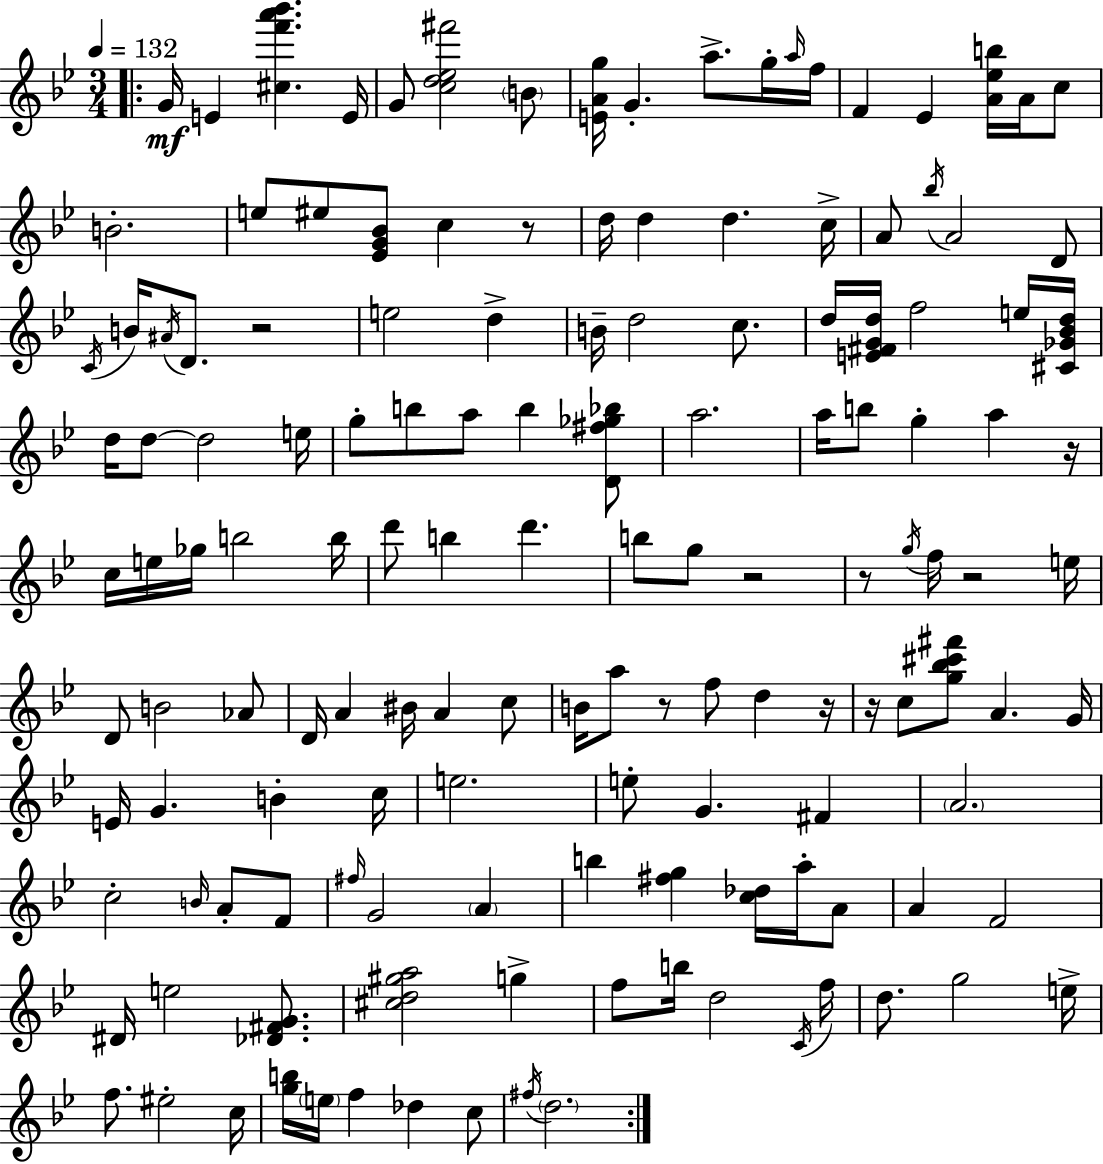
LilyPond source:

{
  \clef treble
  \numericTimeSignature
  \time 3/4
  \key bes \major
  \tempo 4 = 132
  \repeat volta 2 { \bar ".|:" g'16\mf e'4 <cis'' f''' a''' bes'''>4. e'16 | g'8 <c'' d'' ees'' fis'''>2 \parenthesize b'8 | <e' a' g''>16 g'4.-. a''8.-> g''16-. \grace { a''16 } f''16 | f'4 ees'4 <a' ees'' b''>16 a'16 c''8 | \break b'2.-. | e''8 eis''8 <ees' g' bes'>8 c''4 r8 | d''16 d''4 d''4. c''16-> | a'8 \acciaccatura { bes''16 } a'2 d'8 | \break \acciaccatura { c'16 } b'16 \acciaccatura { ais'16 } d'8. r2 | e''2 d''4-> | b'16-- d''2 c''8. | d''16 <e' fis' g' d''>16 f''2 e''16 <cis' ges' bes' d''>16 | \break d''16 d''8~ d''2 e''16 | g''8-. b''8 a''8 b''4 <d' fis'' ges'' bes''>8 | a''2. | a''16 b''8 g''4-. a''4 r16 | \break c''16 e''16 ges''16 b''2 b''16 | d'''8 b''4 d'''4. | b''8 g''8 r2 | r8 \acciaccatura { g''16 } f''16 r2 e''16 | \break d'8 b'2 aes'8 | d'16 a'4 bis'16 a'4 c''8 | b'16 a''8 r8 f''8 d''4 r16 | r16 c''8 <g'' bes'' cis''' fis'''>8 a'4. g'16 | \break e'16 g'4. b'4-. c''16 | e''2. | e''8-. g'4. fis'4 | \parenthesize a'2. | \break c''2-. \grace { b'16 } a'8-. f'8 | \grace { fis''16 } g'2 \parenthesize a'4 | b''4 <fis'' g''>4 <c'' des''>16 a''16-. a'8 | a'4 f'2 | \break dis'16 e''2 <des' fis' g'>8. | <cis'' d'' gis'' a''>2 g''4-> | f''8 b''16 d''2 \acciaccatura { c'16 } f''16 | d''8. g''2 e''16-> | \break f''8. eis''2-. c''16 | <g'' b''>16 \parenthesize e''16 f''4 des''4 c''8 | \acciaccatura { fis''16 } \parenthesize d''2. | }
}